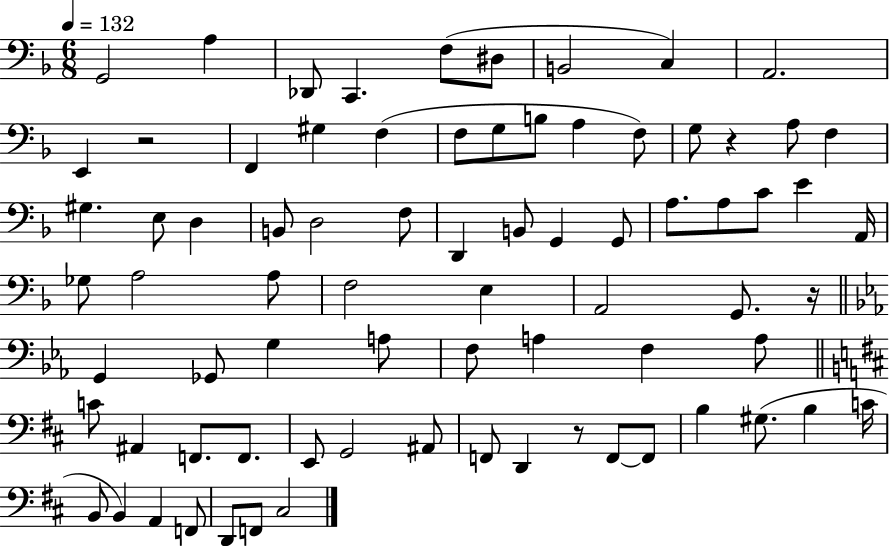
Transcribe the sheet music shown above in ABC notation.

X:1
T:
M:6/8
L:1/8
Q:1/4=132
K:F clef=bass
G,,4 A,2 | _D,, C,,3 (F, ^D, | =B,,4 C,2) | A,,6 |
E,,2 z4 | F,,2 ^G,2 (F,2 | F, G, =B, A,2 F,) | G, z2 A, F,2 |
^G,3 E, D,2 | =B,, D,4 F, | D,,2 =B,, G,,2 G,, | A,3/2 A, C E2 A,,/2 |
_G, A,4 A, | F,4 E,2 | A,,4 G,,3/2 z/2 ||
K:Eb clef=bass
G,,2 _G,, =G,2 =A, | F, =A,2 F,2 =A, ||
K:D clef=bass
=C ^A,,2 =F,,3/2 =F,,3/2 | E,, G,,4 ^A,, | =F,, D,,2 z =F,,- =F,, | B,2 (^G,3/2 B,2 =C/2 |
B,, B,,2) A,,2 =F,, | D,, =F,, C,4 |]